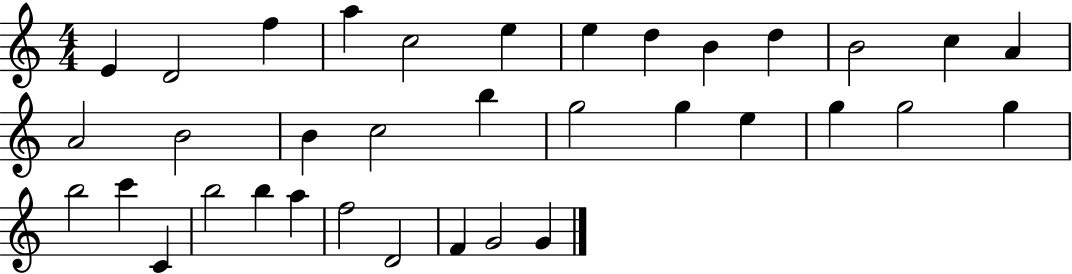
X:1
T:
M:4/4
L:1/8
K:C
E2 D4 f2 | a2 c4 e2 | e2 d2 B2 d2 | B4 c2 A2 |
A4 B4 | B2 c4 b2 | g4 g2 e2 | g2 g4 g2 |
b4 c'2 C2 | b4 b2 a2 | f4 D4 | F2 G4 G2 |]